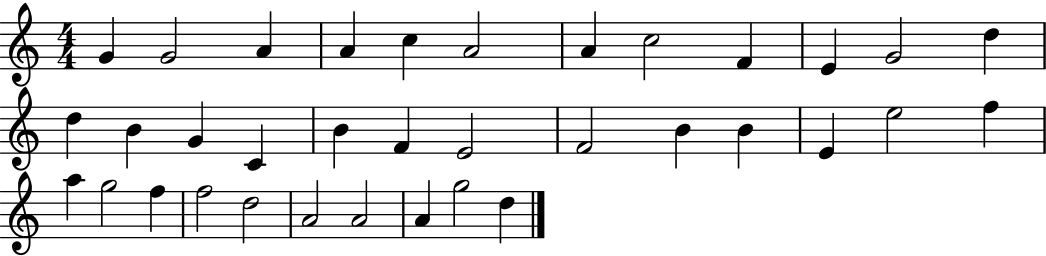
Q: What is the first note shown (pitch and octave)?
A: G4